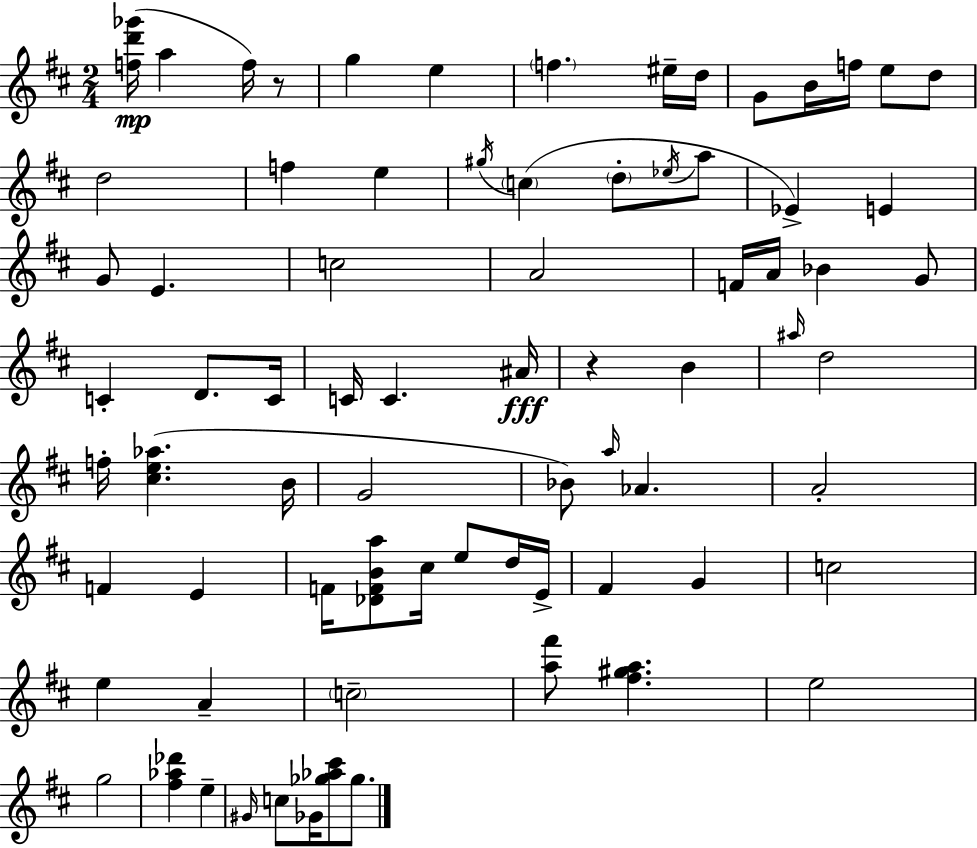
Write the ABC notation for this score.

X:1
T:
M:2/4
L:1/8
K:D
(!mp![=fd'_g']/2 a2 =f/2) z | g2 e2 | =f3 !tenuto!^e/2 d/2 | G B/2 =f/2 e d |
d4 | =f2 e2 | {/^g/2} (=c2 .d {/_e/2} a | !accent!_E2) =E2 |
G E3 | =c4 | A4 | =F/2 A/2 _B2 G |
.=C2 D3/2 =C/2 | =C/2 =C3 !fff!^A/2 | z2 B2 | {^a/2} d4 |
.=f/2 ([ce_a]3 B/2 | G4 | _B) {a/2} _A3 | .A4 |
=F2 E2 | =F/2 [_D=FBa] c/2 e =d/2 !accent!E/2 | F2 G2 | =c4 |
e2 !tenuto!A2 | !tenuto!=c4 | [af'] [f^ga]3 | e4 |
g4 | [f_a_d']2 !tenuto!e2 | {^G/2} =c _G/2 [_g_a^c'] _g3/2 |]